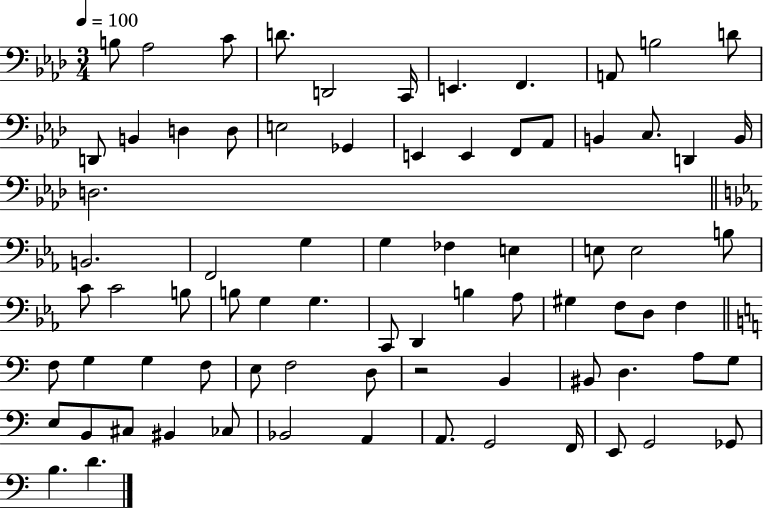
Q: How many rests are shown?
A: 1